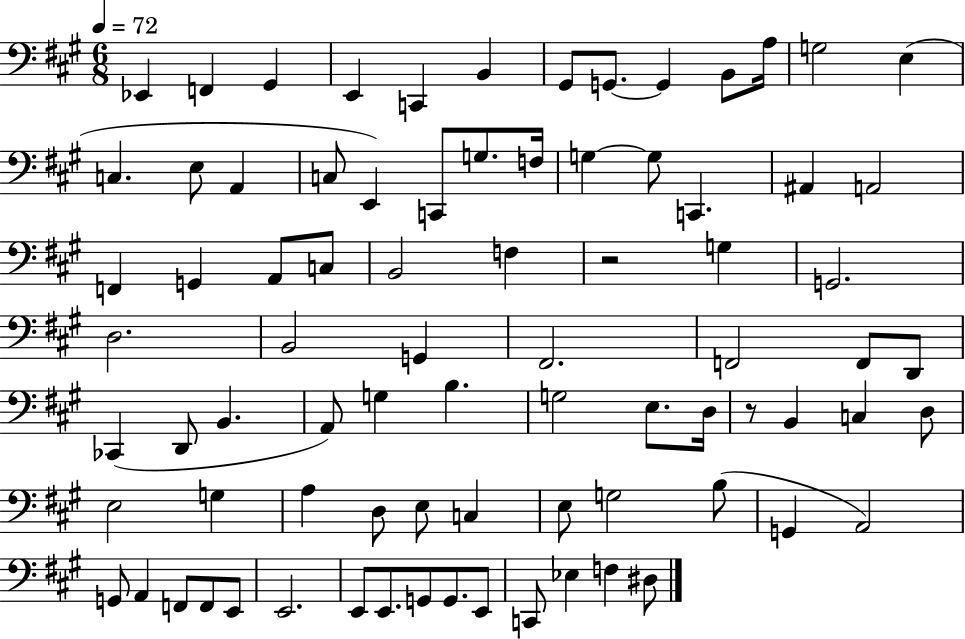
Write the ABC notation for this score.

X:1
T:
M:6/8
L:1/8
Q:1/4=72
K:A clef=bass
_E,,2 =F,,2 G,,2 | E,,2 =C,,2 B,,2 | G,, =G,,3/2- =G,,2 B,, A,/2 | =G,4 (E,2 |
=C,3 E, A,,2 | =C, E,,2) =C,, =G,3/2 =F,/2 | =G,2- =G, =C,,3 | ^A,,2 =A,,4 |
=F,,2 =G,,2 A,, =C, | B,,4 =F,2 | z4 =G,2 | =G,,6 |
D,6 | B,,4 =G,,2 | F,,6 | =F,,4 =F,, D,, |
(_C,,2 D,, B,,3 | A,,) =G,2 B,3 | =G,4 E,3/2 D,/2 | z B,,2 =C,2 D, |
E,4 =G,2 | A,2 D, E, =C,2 | E, =G,4 (B, | =G,,2 A,,4) |
=G,, A,,2 =F,, =F,, E,, | E,,6 | E,, E,,3/2 =G,, =G,,3/2 E,, | =C,, _E,2 =F,2 ^D, |]